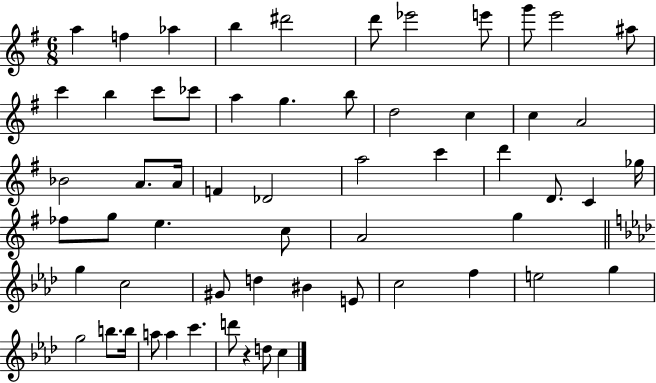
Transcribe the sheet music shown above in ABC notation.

X:1
T:
M:6/8
L:1/8
K:G
a2 =f2 _a2 | b2 ^d'4 | d' _e'4 =e' | g' e'4 ^a |
c'2 b2 c' _c' | a2 g3 b | d4 c2 | c2 A4 |
_B4 A3/2 A/2 | =F2 _D4 | a4 c'2 | d'2 D3/2 C2 _g/2 |
_f g e3 c | A4 g2 ||
K:Ab
g2 c4 | ^G =d2 ^B2 =E | c4 f2 | =e4 g2 |
g4 =b3/2 =b/2 | =a =a2 c'3 | =d' z2 =d c2 |]